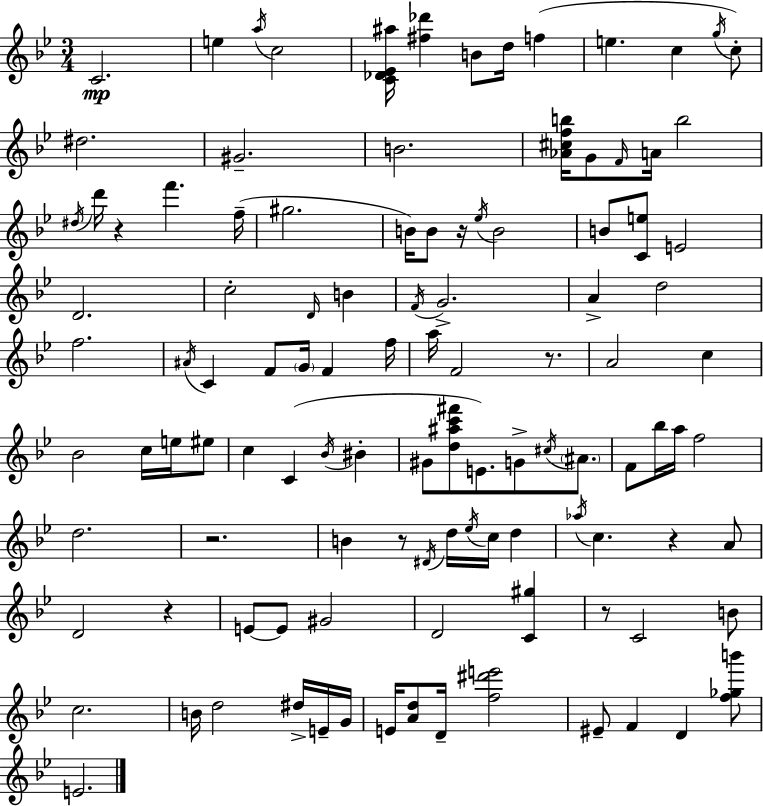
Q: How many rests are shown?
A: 8